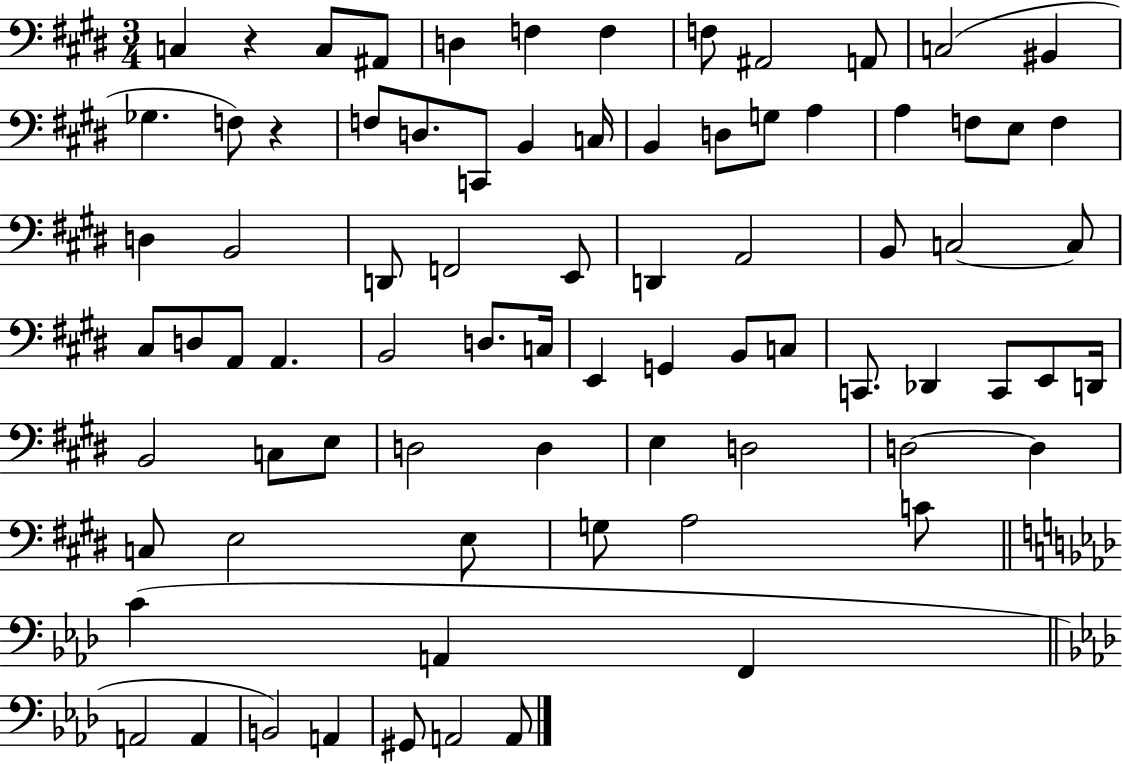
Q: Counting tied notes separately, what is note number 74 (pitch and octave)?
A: A2